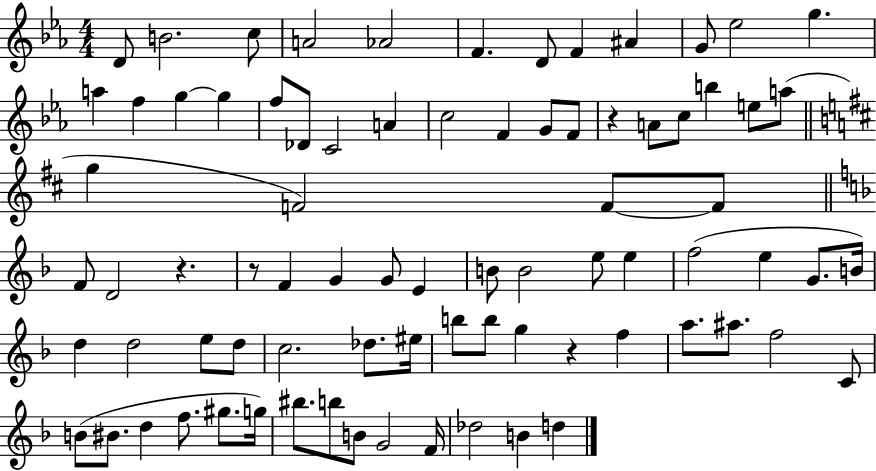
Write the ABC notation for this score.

X:1
T:
M:4/4
L:1/8
K:Eb
D =B6 c | =A4 _A4 | F3 D F2 ^A2 | G e4 g3 |
=a2 f2 g2- g2 | f _D C4 =A2 | c4 F2 G F | z2 =A c =b2 =e (=a ||
K:Bm
g2 =F4) =F- =F ||
K:F
F D4 z3 | z F2 G2 G E2 | =B =B4 e e2 | (f4 e2 G3/2 =B/2) |
d2 d4 e d | c6 _d3/2 ^e/2 | =b =b g2 z2 f2 | a3/2 ^a3/2 f4 C |
(=B ^B3/2 d2 f3/2 ^g3/2 =g/2) | ^b3/2 =b =B G4 F/2 | _d4 =B2 =d2 |]